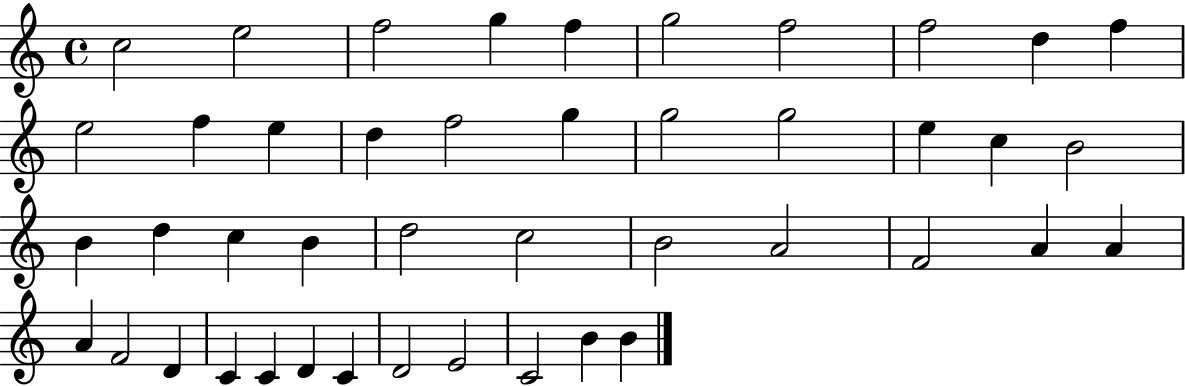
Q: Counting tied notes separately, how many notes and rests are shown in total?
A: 44